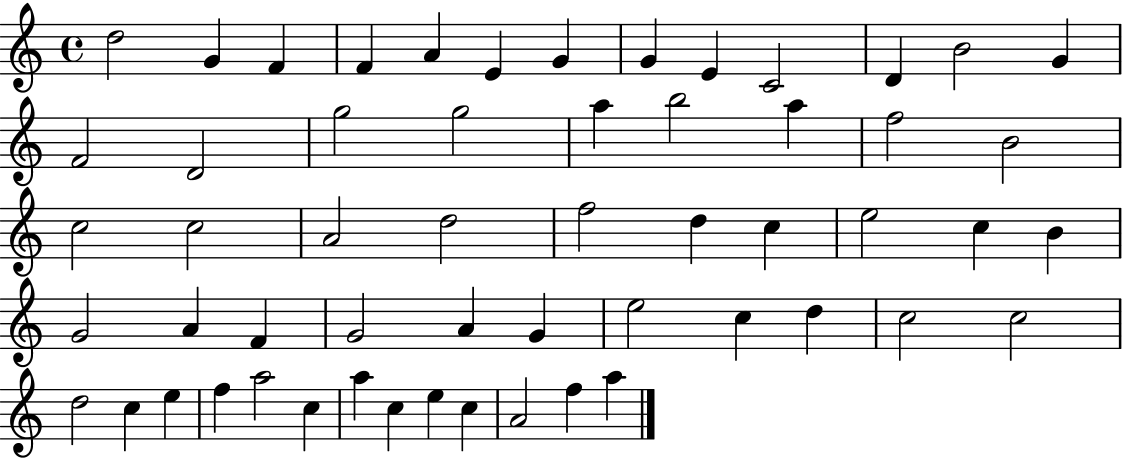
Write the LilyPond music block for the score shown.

{
  \clef treble
  \time 4/4
  \defaultTimeSignature
  \key c \major
  d''2 g'4 f'4 | f'4 a'4 e'4 g'4 | g'4 e'4 c'2 | d'4 b'2 g'4 | \break f'2 d'2 | g''2 g''2 | a''4 b''2 a''4 | f''2 b'2 | \break c''2 c''2 | a'2 d''2 | f''2 d''4 c''4 | e''2 c''4 b'4 | \break g'2 a'4 f'4 | g'2 a'4 g'4 | e''2 c''4 d''4 | c''2 c''2 | \break d''2 c''4 e''4 | f''4 a''2 c''4 | a''4 c''4 e''4 c''4 | a'2 f''4 a''4 | \break \bar "|."
}